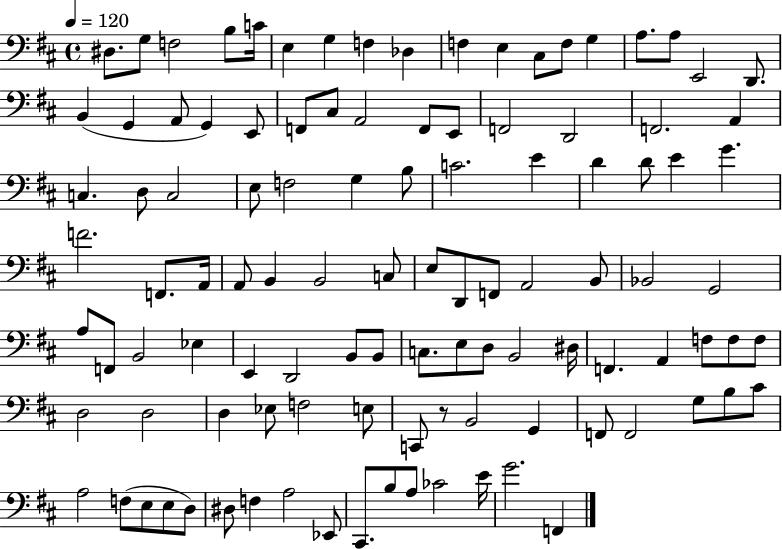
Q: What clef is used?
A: bass